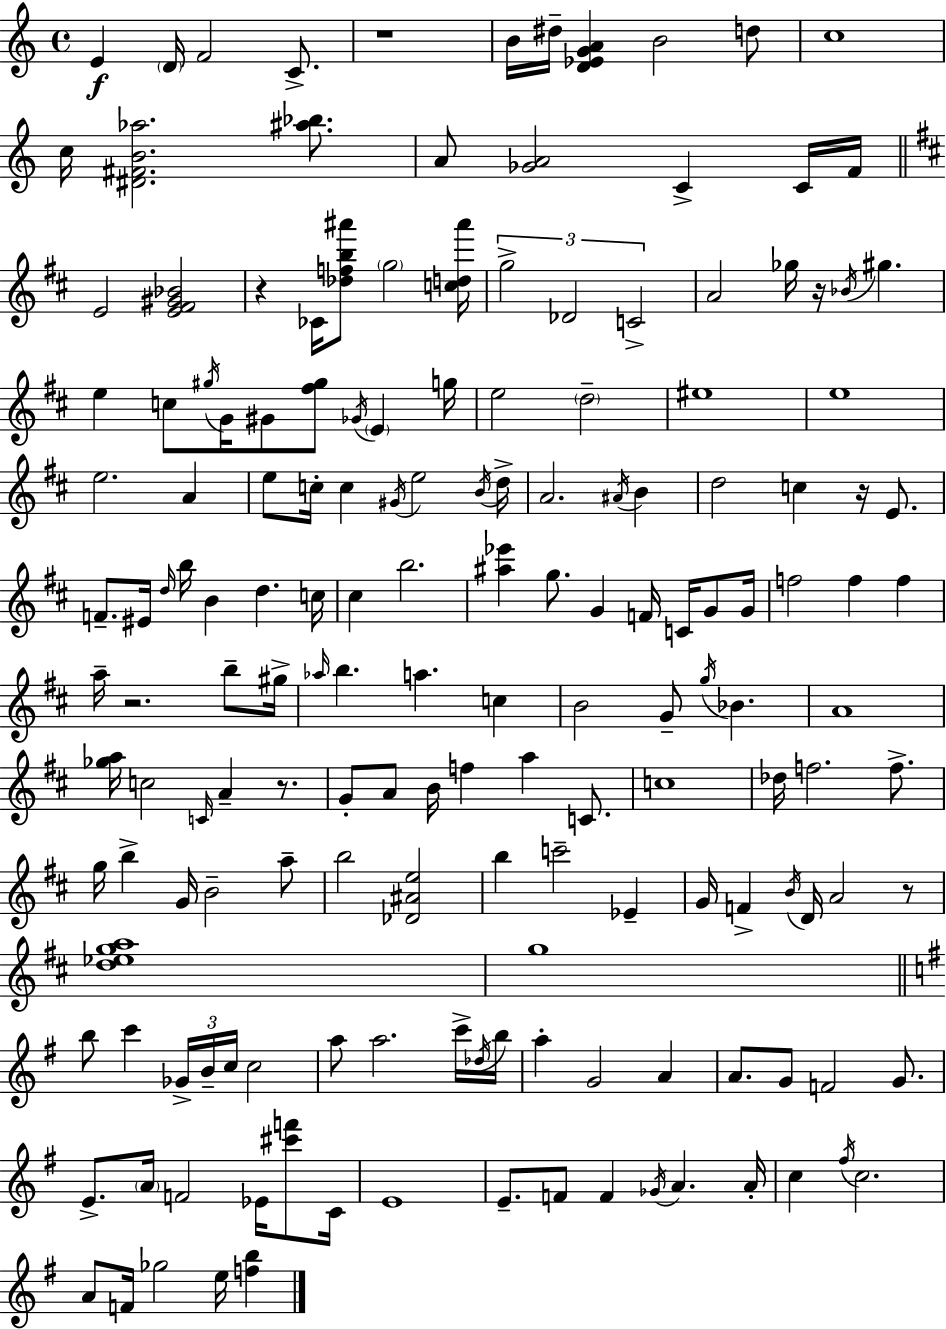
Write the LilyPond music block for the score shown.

{
  \clef treble
  \time 4/4
  \defaultTimeSignature
  \key c \major
  e'4\f \parenthesize d'16 f'2 c'8.-> | r1 | b'16 dis''16-- <d' ees' g' a'>4 b'2 d''8 | c''1 | \break c''16 <dis' fis' b' aes''>2. <ais'' bes''>8. | a'8 <ges' a'>2 c'4-> c'16 f'16 | \bar "||" \break \key d \major e'2 <e' fis' gis' bes'>2 | r4 ces'16 <des'' f'' b'' ais'''>8 \parenthesize g''2 <c'' d'' ais'''>16 | \tuplet 3/2 { g''2-> des'2 c'2-> } | a'2 ges''16 r16 \acciaccatura { bes'16 } gis''4. | \break e''4 c''8 \acciaccatura { gis''16 } g'16 gis'8 <fis'' gis''>8 \acciaccatura { ges'16 } \parenthesize e'4 g''16 | e''2 \parenthesize d''2-- | eis''1 | e''1 | \break e''2. a'4 | e''8 c''16-. c''4 \acciaccatura { gis'16 } e''2 \acciaccatura { b'16 } d''16-> | a'2. \acciaccatura { ais'16 } b'4 | d''2 c''4 r16 e'8. | \break f'8.-- eis'16 \grace { d''16 } b''16 b'4 d''4. c''16 | cis''4 b''2. | <ais'' ees'''>4 g''8. g'4 f'16 c'16 g'8 g'16 | f''2 f''4 f''4 | \break a''16-- r2. b''8-- gis''16-> | \grace { aes''16 } b''4. a''4. c''4 | b'2 g'8-- \acciaccatura { g''16 } bes'4. | a'1 | \break <ges'' a''>16 c''2 \grace { c'16 } a'4-- r8. | g'8-. a'8 b'16 f''4 a''4 c'8. | c''1 | des''16 f''2. f''8.-> | \break g''16 b''4-> g'16 b'2-- a''8-- | b''2 <des' ais' e''>2 | b''4 c'''2-- ees'4-- | g'16 f'4-> \acciaccatura { b'16 } d'16 a'2 r8 | \break <d'' ees'' g'' a''>1 | g''1 | \bar "||" \break \key e \minor b''8 c'''4 \tuplet 3/2 { ges'16-> b'16-- c''16 } c''2 | a''8 a''2. c'''16-> \acciaccatura { des''16 } b''16 | a''4-. g'2 a'4 | a'8. g'8 f'2 g'8. | \break e'8.-> \parenthesize a'16 f'2 ees'16 <cis''' f'''>8 c'16 | e'1 | e'8.-- f'8 f'4 \acciaccatura { ges'16 } a'4. a'16-. | c''4 \acciaccatura { fis''16 } c''2. | \break a'8 f'16 ges''2 e''16 <f'' b''>4 | \bar "|."
}